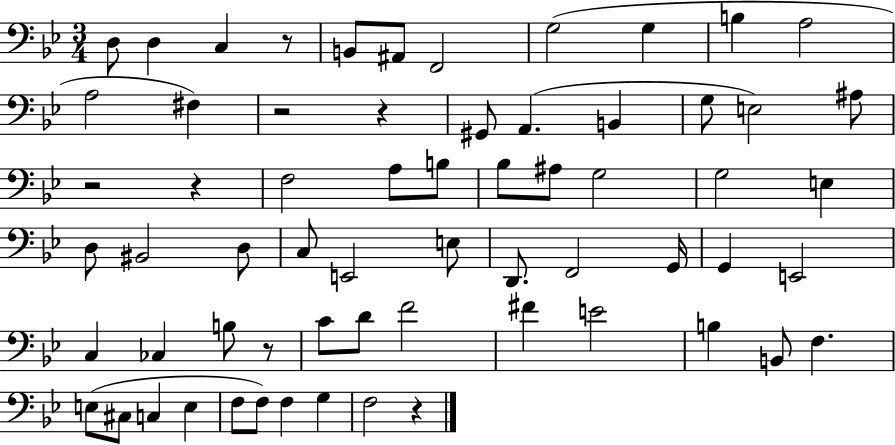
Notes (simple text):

D3/e D3/q C3/q R/e B2/e A#2/e F2/h G3/h G3/q B3/q A3/h A3/h F#3/q R/h R/q G#2/e A2/q. B2/q G3/e E3/h A#3/e R/h R/q F3/h A3/e B3/e Bb3/e A#3/e G3/h G3/h E3/q D3/e B#2/h D3/e C3/e E2/h E3/e D2/e. F2/h G2/s G2/q E2/h C3/q Cb3/q B3/e R/e C4/e D4/e F4/h F#4/q E4/h B3/q B2/e F3/q. E3/e C#3/e C3/q E3/q F3/e F3/e F3/q G3/q F3/h R/q